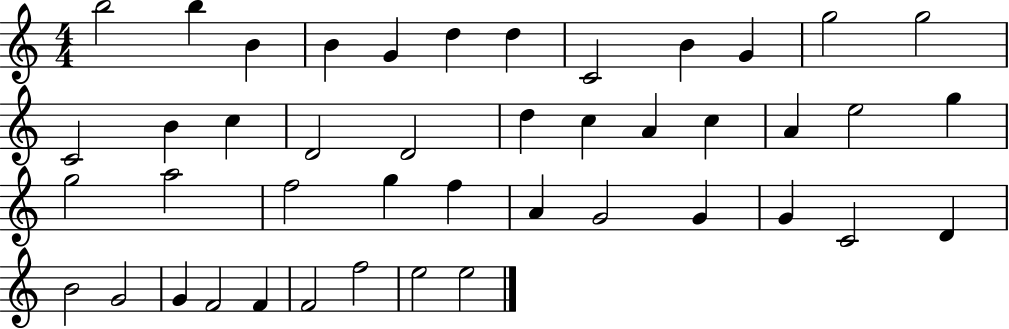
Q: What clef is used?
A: treble